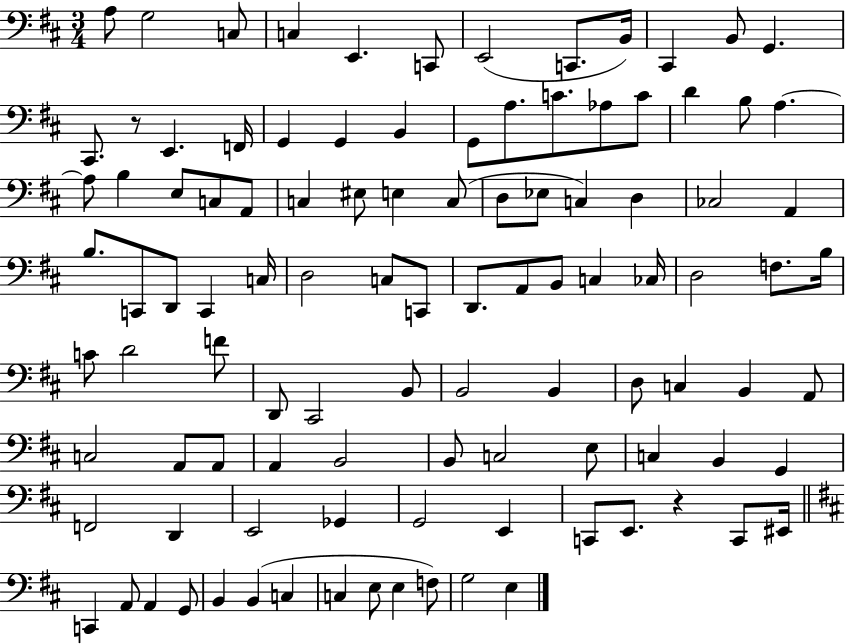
{
  \clef bass
  \numericTimeSignature
  \time 3/4
  \key d \major
  a8 g2 c8 | c4 e,4. c,8 | e,2( c,8. b,16) | cis,4 b,8 g,4. | \break cis,8. r8 e,4. f,16 | g,4 g,4 b,4 | g,8 a8. c'8. aes8 c'8 | d'4 b8 a4.~ | \break a8 b4 e8 c8 a,8 | c4 eis8 e4 c8( | d8 ees8 c4) d4 | ces2 a,4 | \break b8. c,8 d,8 c,4 c16 | d2 c8 c,8 | d,8. a,8 b,8 c4 ces16 | d2 f8. b16 | \break c'8 d'2 f'8 | d,8 cis,2 b,8 | b,2 b,4 | d8 c4 b,4 a,8 | \break c2 a,8 a,8 | a,4 b,2 | b,8 c2 e8 | c4 b,4 g,4 | \break f,2 d,4 | e,2 ges,4 | g,2 e,4 | c,8 e,8. r4 c,8 eis,16 | \break \bar "||" \break \key b \minor c,4 a,8 a,4 g,8 | b,4 b,4( c4 | c4 e8 e4 f8) | g2 e4 | \break \bar "|."
}